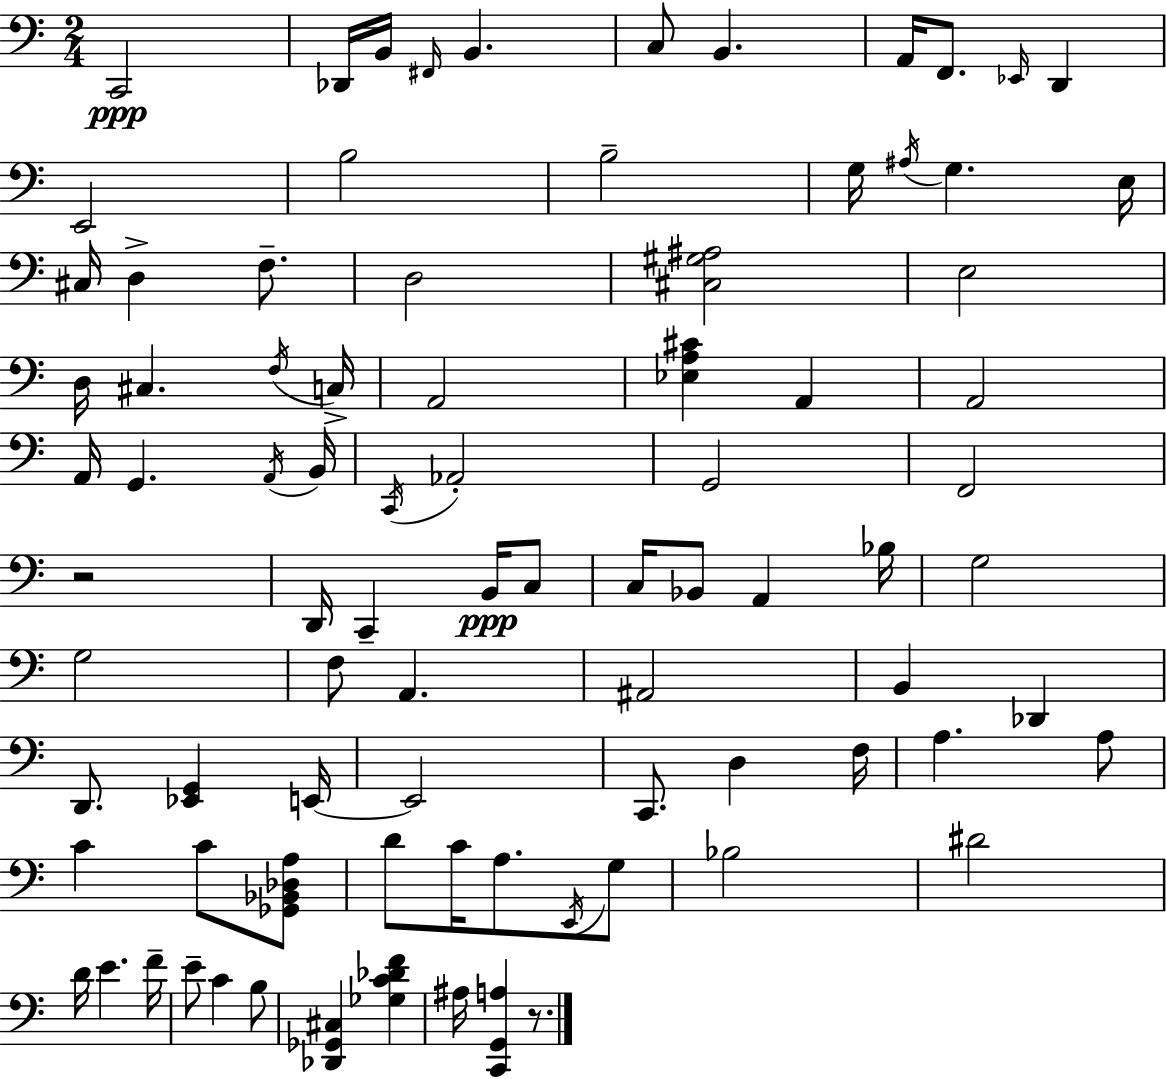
X:1
T:
M:2/4
L:1/8
K:Am clef=bass
!ppp!C,,4 | _D,,/2 B,,/2 {^F,,/2} B,,3 | C, B,,3 | A,,/2 F,,3/2 {_E,,/2} D,,2 |
E,,4 | B,4 | !tenuto!B,4 | G,/2 {/^A,/2} G,3 E,/2 |
^C,/2 !accent!D,2 !tenuto!F,3/2 | D,4 | [^C,^G,^A,]4 | E,4 |
D,/2 ^C,3 {/F,/2} !accent!=C,/2 | A,,4 | [_E,A,^C]2 A,,2 | A,,4 |
A,,/2 G,,3 {/A,,/2} B,,/2 | {/C,,/2} ._A,,4 | G,,4 | F,,4 |
z4 | D,,/2 !tenuto!C,,2 !ppp!B,,/2 C, | C,/2 _B,, A,,2 _B,/2 | G,4 |
G,4 | F, A,,3 | ^A,,4 | B,,2 _D,,2 |
D,,3/2 [_E,,G,,]2 =E,,/2- | E,,4 | C,,3/2 D,2 F,/2 | A,3 A, |
C2 C [_G,,_B,,_D,A,] | D C/2 A,3/2 {/E,,/2} G, | _B,4 | ^D4 |
D/2 E3 !tenuto!F/2 | !tenuto!E C2 B, | [_D,,_G,,^C,]2 [_G,=C_DF]2 | ^A,/2 [C,,G,,=A,]2 z3/2 |]